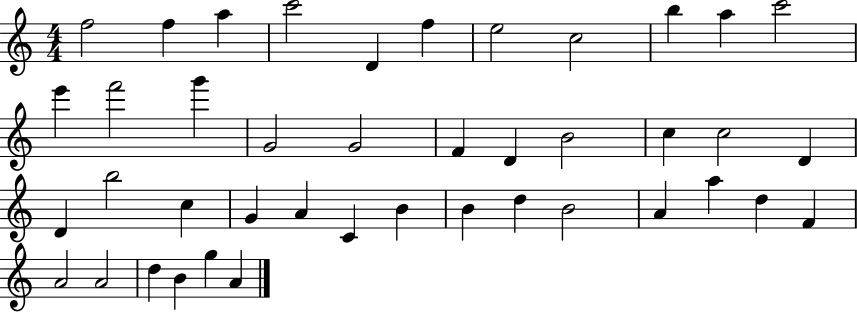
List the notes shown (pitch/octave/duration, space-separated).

F5/h F5/q A5/q C6/h D4/q F5/q E5/h C5/h B5/q A5/q C6/h E6/q F6/h G6/q G4/h G4/h F4/q D4/q B4/h C5/q C5/h D4/q D4/q B5/h C5/q G4/q A4/q C4/q B4/q B4/q D5/q B4/h A4/q A5/q D5/q F4/q A4/h A4/h D5/q B4/q G5/q A4/q